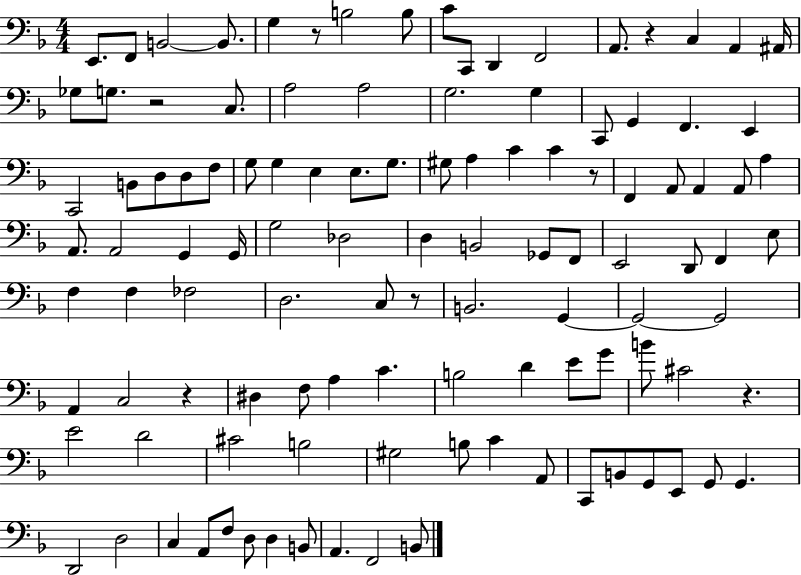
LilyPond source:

{
  \clef bass
  \numericTimeSignature
  \time 4/4
  \key f \major
  e,8. f,8 b,2~ b,8. | g4 r8 b2 b8 | c'8 c,8 d,4 f,2 | a,8. r4 c4 a,4 ais,16 | \break ges8 g8. r2 c8. | a2 a2 | g2. g4 | c,8 g,4 f,4. e,4 | \break c,2 b,8 d8 d8 f8 | g8 g4 e4 e8. g8. | gis8 a4 c'4 c'4 r8 | f,4 a,8 a,4 a,8 a4 | \break a,8. a,2 g,4 g,16 | g2 des2 | d4 b,2 ges,8 f,8 | e,2 d,8 f,4 e8 | \break f4 f4 fes2 | d2. c8 r8 | b,2. g,4~ | g,2~ g,2 | \break a,4 c2 r4 | dis4 f8 a4 c'4. | b2 d'4 e'8 g'8 | b'8 cis'2 r4. | \break e'2 d'2 | cis'2 b2 | gis2 b8 c'4 a,8 | c,8 b,8 g,8 e,8 g,8 g,4. | \break d,2 d2 | c4 a,8 f8 d8 d4 b,8 | a,4. f,2 b,8 | \bar "|."
}